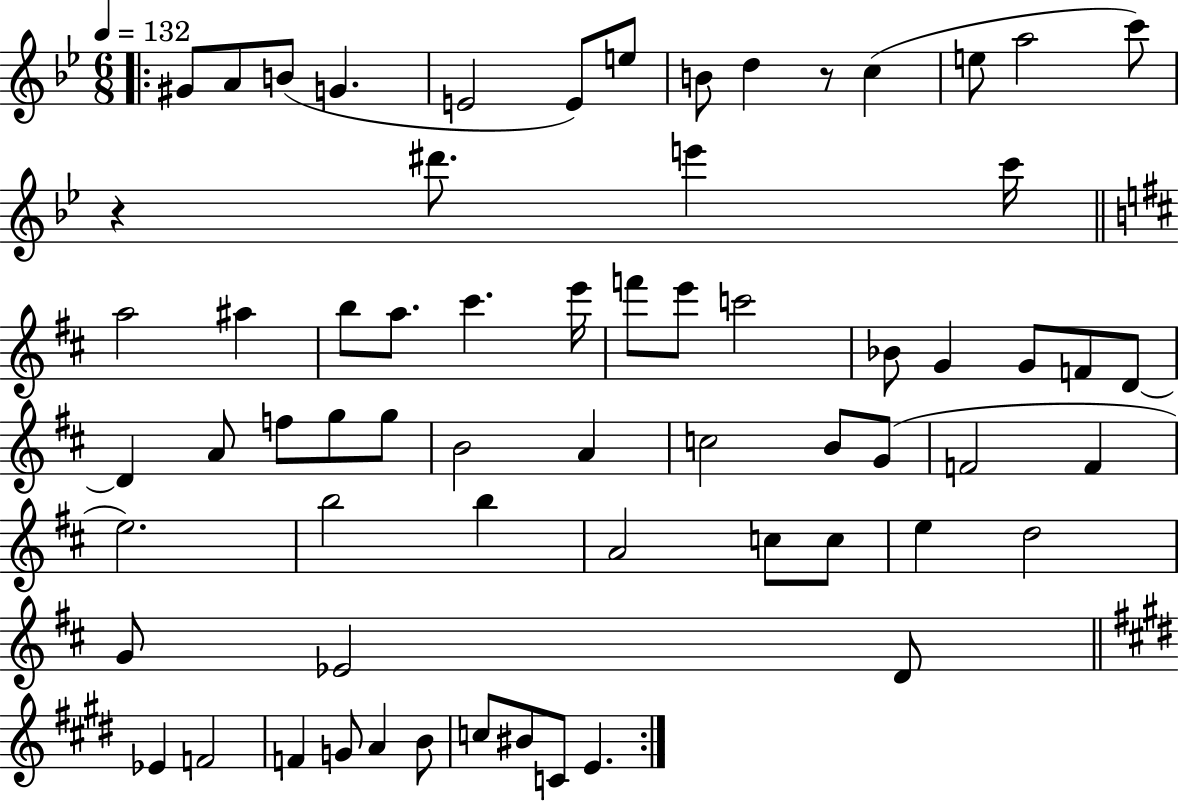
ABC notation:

X:1
T:
M:6/8
L:1/8
Q:1/4=132
K:Bb
|: ^G A (=B =G3 | =E4 =E) =e | =B d2 z (c2 | =e a4 c') |
z2 ^d'3/2 =e'2 c'/2 ||
K:Bm
a4 ^a2 | b a3/2 c'3 e'/2 | =f' e' =c'4 | _B G2 G =F D- |
D2 A =f g g | B4 A2 | =c4 B (G | =F4 =F2 |
e6) | b4 b2 | A4 =c =c | e2 d4 |
G _E4 D ||
K:E
_E2 =F4 | =F2 =G A2 B | =c ^B =C E3 :|